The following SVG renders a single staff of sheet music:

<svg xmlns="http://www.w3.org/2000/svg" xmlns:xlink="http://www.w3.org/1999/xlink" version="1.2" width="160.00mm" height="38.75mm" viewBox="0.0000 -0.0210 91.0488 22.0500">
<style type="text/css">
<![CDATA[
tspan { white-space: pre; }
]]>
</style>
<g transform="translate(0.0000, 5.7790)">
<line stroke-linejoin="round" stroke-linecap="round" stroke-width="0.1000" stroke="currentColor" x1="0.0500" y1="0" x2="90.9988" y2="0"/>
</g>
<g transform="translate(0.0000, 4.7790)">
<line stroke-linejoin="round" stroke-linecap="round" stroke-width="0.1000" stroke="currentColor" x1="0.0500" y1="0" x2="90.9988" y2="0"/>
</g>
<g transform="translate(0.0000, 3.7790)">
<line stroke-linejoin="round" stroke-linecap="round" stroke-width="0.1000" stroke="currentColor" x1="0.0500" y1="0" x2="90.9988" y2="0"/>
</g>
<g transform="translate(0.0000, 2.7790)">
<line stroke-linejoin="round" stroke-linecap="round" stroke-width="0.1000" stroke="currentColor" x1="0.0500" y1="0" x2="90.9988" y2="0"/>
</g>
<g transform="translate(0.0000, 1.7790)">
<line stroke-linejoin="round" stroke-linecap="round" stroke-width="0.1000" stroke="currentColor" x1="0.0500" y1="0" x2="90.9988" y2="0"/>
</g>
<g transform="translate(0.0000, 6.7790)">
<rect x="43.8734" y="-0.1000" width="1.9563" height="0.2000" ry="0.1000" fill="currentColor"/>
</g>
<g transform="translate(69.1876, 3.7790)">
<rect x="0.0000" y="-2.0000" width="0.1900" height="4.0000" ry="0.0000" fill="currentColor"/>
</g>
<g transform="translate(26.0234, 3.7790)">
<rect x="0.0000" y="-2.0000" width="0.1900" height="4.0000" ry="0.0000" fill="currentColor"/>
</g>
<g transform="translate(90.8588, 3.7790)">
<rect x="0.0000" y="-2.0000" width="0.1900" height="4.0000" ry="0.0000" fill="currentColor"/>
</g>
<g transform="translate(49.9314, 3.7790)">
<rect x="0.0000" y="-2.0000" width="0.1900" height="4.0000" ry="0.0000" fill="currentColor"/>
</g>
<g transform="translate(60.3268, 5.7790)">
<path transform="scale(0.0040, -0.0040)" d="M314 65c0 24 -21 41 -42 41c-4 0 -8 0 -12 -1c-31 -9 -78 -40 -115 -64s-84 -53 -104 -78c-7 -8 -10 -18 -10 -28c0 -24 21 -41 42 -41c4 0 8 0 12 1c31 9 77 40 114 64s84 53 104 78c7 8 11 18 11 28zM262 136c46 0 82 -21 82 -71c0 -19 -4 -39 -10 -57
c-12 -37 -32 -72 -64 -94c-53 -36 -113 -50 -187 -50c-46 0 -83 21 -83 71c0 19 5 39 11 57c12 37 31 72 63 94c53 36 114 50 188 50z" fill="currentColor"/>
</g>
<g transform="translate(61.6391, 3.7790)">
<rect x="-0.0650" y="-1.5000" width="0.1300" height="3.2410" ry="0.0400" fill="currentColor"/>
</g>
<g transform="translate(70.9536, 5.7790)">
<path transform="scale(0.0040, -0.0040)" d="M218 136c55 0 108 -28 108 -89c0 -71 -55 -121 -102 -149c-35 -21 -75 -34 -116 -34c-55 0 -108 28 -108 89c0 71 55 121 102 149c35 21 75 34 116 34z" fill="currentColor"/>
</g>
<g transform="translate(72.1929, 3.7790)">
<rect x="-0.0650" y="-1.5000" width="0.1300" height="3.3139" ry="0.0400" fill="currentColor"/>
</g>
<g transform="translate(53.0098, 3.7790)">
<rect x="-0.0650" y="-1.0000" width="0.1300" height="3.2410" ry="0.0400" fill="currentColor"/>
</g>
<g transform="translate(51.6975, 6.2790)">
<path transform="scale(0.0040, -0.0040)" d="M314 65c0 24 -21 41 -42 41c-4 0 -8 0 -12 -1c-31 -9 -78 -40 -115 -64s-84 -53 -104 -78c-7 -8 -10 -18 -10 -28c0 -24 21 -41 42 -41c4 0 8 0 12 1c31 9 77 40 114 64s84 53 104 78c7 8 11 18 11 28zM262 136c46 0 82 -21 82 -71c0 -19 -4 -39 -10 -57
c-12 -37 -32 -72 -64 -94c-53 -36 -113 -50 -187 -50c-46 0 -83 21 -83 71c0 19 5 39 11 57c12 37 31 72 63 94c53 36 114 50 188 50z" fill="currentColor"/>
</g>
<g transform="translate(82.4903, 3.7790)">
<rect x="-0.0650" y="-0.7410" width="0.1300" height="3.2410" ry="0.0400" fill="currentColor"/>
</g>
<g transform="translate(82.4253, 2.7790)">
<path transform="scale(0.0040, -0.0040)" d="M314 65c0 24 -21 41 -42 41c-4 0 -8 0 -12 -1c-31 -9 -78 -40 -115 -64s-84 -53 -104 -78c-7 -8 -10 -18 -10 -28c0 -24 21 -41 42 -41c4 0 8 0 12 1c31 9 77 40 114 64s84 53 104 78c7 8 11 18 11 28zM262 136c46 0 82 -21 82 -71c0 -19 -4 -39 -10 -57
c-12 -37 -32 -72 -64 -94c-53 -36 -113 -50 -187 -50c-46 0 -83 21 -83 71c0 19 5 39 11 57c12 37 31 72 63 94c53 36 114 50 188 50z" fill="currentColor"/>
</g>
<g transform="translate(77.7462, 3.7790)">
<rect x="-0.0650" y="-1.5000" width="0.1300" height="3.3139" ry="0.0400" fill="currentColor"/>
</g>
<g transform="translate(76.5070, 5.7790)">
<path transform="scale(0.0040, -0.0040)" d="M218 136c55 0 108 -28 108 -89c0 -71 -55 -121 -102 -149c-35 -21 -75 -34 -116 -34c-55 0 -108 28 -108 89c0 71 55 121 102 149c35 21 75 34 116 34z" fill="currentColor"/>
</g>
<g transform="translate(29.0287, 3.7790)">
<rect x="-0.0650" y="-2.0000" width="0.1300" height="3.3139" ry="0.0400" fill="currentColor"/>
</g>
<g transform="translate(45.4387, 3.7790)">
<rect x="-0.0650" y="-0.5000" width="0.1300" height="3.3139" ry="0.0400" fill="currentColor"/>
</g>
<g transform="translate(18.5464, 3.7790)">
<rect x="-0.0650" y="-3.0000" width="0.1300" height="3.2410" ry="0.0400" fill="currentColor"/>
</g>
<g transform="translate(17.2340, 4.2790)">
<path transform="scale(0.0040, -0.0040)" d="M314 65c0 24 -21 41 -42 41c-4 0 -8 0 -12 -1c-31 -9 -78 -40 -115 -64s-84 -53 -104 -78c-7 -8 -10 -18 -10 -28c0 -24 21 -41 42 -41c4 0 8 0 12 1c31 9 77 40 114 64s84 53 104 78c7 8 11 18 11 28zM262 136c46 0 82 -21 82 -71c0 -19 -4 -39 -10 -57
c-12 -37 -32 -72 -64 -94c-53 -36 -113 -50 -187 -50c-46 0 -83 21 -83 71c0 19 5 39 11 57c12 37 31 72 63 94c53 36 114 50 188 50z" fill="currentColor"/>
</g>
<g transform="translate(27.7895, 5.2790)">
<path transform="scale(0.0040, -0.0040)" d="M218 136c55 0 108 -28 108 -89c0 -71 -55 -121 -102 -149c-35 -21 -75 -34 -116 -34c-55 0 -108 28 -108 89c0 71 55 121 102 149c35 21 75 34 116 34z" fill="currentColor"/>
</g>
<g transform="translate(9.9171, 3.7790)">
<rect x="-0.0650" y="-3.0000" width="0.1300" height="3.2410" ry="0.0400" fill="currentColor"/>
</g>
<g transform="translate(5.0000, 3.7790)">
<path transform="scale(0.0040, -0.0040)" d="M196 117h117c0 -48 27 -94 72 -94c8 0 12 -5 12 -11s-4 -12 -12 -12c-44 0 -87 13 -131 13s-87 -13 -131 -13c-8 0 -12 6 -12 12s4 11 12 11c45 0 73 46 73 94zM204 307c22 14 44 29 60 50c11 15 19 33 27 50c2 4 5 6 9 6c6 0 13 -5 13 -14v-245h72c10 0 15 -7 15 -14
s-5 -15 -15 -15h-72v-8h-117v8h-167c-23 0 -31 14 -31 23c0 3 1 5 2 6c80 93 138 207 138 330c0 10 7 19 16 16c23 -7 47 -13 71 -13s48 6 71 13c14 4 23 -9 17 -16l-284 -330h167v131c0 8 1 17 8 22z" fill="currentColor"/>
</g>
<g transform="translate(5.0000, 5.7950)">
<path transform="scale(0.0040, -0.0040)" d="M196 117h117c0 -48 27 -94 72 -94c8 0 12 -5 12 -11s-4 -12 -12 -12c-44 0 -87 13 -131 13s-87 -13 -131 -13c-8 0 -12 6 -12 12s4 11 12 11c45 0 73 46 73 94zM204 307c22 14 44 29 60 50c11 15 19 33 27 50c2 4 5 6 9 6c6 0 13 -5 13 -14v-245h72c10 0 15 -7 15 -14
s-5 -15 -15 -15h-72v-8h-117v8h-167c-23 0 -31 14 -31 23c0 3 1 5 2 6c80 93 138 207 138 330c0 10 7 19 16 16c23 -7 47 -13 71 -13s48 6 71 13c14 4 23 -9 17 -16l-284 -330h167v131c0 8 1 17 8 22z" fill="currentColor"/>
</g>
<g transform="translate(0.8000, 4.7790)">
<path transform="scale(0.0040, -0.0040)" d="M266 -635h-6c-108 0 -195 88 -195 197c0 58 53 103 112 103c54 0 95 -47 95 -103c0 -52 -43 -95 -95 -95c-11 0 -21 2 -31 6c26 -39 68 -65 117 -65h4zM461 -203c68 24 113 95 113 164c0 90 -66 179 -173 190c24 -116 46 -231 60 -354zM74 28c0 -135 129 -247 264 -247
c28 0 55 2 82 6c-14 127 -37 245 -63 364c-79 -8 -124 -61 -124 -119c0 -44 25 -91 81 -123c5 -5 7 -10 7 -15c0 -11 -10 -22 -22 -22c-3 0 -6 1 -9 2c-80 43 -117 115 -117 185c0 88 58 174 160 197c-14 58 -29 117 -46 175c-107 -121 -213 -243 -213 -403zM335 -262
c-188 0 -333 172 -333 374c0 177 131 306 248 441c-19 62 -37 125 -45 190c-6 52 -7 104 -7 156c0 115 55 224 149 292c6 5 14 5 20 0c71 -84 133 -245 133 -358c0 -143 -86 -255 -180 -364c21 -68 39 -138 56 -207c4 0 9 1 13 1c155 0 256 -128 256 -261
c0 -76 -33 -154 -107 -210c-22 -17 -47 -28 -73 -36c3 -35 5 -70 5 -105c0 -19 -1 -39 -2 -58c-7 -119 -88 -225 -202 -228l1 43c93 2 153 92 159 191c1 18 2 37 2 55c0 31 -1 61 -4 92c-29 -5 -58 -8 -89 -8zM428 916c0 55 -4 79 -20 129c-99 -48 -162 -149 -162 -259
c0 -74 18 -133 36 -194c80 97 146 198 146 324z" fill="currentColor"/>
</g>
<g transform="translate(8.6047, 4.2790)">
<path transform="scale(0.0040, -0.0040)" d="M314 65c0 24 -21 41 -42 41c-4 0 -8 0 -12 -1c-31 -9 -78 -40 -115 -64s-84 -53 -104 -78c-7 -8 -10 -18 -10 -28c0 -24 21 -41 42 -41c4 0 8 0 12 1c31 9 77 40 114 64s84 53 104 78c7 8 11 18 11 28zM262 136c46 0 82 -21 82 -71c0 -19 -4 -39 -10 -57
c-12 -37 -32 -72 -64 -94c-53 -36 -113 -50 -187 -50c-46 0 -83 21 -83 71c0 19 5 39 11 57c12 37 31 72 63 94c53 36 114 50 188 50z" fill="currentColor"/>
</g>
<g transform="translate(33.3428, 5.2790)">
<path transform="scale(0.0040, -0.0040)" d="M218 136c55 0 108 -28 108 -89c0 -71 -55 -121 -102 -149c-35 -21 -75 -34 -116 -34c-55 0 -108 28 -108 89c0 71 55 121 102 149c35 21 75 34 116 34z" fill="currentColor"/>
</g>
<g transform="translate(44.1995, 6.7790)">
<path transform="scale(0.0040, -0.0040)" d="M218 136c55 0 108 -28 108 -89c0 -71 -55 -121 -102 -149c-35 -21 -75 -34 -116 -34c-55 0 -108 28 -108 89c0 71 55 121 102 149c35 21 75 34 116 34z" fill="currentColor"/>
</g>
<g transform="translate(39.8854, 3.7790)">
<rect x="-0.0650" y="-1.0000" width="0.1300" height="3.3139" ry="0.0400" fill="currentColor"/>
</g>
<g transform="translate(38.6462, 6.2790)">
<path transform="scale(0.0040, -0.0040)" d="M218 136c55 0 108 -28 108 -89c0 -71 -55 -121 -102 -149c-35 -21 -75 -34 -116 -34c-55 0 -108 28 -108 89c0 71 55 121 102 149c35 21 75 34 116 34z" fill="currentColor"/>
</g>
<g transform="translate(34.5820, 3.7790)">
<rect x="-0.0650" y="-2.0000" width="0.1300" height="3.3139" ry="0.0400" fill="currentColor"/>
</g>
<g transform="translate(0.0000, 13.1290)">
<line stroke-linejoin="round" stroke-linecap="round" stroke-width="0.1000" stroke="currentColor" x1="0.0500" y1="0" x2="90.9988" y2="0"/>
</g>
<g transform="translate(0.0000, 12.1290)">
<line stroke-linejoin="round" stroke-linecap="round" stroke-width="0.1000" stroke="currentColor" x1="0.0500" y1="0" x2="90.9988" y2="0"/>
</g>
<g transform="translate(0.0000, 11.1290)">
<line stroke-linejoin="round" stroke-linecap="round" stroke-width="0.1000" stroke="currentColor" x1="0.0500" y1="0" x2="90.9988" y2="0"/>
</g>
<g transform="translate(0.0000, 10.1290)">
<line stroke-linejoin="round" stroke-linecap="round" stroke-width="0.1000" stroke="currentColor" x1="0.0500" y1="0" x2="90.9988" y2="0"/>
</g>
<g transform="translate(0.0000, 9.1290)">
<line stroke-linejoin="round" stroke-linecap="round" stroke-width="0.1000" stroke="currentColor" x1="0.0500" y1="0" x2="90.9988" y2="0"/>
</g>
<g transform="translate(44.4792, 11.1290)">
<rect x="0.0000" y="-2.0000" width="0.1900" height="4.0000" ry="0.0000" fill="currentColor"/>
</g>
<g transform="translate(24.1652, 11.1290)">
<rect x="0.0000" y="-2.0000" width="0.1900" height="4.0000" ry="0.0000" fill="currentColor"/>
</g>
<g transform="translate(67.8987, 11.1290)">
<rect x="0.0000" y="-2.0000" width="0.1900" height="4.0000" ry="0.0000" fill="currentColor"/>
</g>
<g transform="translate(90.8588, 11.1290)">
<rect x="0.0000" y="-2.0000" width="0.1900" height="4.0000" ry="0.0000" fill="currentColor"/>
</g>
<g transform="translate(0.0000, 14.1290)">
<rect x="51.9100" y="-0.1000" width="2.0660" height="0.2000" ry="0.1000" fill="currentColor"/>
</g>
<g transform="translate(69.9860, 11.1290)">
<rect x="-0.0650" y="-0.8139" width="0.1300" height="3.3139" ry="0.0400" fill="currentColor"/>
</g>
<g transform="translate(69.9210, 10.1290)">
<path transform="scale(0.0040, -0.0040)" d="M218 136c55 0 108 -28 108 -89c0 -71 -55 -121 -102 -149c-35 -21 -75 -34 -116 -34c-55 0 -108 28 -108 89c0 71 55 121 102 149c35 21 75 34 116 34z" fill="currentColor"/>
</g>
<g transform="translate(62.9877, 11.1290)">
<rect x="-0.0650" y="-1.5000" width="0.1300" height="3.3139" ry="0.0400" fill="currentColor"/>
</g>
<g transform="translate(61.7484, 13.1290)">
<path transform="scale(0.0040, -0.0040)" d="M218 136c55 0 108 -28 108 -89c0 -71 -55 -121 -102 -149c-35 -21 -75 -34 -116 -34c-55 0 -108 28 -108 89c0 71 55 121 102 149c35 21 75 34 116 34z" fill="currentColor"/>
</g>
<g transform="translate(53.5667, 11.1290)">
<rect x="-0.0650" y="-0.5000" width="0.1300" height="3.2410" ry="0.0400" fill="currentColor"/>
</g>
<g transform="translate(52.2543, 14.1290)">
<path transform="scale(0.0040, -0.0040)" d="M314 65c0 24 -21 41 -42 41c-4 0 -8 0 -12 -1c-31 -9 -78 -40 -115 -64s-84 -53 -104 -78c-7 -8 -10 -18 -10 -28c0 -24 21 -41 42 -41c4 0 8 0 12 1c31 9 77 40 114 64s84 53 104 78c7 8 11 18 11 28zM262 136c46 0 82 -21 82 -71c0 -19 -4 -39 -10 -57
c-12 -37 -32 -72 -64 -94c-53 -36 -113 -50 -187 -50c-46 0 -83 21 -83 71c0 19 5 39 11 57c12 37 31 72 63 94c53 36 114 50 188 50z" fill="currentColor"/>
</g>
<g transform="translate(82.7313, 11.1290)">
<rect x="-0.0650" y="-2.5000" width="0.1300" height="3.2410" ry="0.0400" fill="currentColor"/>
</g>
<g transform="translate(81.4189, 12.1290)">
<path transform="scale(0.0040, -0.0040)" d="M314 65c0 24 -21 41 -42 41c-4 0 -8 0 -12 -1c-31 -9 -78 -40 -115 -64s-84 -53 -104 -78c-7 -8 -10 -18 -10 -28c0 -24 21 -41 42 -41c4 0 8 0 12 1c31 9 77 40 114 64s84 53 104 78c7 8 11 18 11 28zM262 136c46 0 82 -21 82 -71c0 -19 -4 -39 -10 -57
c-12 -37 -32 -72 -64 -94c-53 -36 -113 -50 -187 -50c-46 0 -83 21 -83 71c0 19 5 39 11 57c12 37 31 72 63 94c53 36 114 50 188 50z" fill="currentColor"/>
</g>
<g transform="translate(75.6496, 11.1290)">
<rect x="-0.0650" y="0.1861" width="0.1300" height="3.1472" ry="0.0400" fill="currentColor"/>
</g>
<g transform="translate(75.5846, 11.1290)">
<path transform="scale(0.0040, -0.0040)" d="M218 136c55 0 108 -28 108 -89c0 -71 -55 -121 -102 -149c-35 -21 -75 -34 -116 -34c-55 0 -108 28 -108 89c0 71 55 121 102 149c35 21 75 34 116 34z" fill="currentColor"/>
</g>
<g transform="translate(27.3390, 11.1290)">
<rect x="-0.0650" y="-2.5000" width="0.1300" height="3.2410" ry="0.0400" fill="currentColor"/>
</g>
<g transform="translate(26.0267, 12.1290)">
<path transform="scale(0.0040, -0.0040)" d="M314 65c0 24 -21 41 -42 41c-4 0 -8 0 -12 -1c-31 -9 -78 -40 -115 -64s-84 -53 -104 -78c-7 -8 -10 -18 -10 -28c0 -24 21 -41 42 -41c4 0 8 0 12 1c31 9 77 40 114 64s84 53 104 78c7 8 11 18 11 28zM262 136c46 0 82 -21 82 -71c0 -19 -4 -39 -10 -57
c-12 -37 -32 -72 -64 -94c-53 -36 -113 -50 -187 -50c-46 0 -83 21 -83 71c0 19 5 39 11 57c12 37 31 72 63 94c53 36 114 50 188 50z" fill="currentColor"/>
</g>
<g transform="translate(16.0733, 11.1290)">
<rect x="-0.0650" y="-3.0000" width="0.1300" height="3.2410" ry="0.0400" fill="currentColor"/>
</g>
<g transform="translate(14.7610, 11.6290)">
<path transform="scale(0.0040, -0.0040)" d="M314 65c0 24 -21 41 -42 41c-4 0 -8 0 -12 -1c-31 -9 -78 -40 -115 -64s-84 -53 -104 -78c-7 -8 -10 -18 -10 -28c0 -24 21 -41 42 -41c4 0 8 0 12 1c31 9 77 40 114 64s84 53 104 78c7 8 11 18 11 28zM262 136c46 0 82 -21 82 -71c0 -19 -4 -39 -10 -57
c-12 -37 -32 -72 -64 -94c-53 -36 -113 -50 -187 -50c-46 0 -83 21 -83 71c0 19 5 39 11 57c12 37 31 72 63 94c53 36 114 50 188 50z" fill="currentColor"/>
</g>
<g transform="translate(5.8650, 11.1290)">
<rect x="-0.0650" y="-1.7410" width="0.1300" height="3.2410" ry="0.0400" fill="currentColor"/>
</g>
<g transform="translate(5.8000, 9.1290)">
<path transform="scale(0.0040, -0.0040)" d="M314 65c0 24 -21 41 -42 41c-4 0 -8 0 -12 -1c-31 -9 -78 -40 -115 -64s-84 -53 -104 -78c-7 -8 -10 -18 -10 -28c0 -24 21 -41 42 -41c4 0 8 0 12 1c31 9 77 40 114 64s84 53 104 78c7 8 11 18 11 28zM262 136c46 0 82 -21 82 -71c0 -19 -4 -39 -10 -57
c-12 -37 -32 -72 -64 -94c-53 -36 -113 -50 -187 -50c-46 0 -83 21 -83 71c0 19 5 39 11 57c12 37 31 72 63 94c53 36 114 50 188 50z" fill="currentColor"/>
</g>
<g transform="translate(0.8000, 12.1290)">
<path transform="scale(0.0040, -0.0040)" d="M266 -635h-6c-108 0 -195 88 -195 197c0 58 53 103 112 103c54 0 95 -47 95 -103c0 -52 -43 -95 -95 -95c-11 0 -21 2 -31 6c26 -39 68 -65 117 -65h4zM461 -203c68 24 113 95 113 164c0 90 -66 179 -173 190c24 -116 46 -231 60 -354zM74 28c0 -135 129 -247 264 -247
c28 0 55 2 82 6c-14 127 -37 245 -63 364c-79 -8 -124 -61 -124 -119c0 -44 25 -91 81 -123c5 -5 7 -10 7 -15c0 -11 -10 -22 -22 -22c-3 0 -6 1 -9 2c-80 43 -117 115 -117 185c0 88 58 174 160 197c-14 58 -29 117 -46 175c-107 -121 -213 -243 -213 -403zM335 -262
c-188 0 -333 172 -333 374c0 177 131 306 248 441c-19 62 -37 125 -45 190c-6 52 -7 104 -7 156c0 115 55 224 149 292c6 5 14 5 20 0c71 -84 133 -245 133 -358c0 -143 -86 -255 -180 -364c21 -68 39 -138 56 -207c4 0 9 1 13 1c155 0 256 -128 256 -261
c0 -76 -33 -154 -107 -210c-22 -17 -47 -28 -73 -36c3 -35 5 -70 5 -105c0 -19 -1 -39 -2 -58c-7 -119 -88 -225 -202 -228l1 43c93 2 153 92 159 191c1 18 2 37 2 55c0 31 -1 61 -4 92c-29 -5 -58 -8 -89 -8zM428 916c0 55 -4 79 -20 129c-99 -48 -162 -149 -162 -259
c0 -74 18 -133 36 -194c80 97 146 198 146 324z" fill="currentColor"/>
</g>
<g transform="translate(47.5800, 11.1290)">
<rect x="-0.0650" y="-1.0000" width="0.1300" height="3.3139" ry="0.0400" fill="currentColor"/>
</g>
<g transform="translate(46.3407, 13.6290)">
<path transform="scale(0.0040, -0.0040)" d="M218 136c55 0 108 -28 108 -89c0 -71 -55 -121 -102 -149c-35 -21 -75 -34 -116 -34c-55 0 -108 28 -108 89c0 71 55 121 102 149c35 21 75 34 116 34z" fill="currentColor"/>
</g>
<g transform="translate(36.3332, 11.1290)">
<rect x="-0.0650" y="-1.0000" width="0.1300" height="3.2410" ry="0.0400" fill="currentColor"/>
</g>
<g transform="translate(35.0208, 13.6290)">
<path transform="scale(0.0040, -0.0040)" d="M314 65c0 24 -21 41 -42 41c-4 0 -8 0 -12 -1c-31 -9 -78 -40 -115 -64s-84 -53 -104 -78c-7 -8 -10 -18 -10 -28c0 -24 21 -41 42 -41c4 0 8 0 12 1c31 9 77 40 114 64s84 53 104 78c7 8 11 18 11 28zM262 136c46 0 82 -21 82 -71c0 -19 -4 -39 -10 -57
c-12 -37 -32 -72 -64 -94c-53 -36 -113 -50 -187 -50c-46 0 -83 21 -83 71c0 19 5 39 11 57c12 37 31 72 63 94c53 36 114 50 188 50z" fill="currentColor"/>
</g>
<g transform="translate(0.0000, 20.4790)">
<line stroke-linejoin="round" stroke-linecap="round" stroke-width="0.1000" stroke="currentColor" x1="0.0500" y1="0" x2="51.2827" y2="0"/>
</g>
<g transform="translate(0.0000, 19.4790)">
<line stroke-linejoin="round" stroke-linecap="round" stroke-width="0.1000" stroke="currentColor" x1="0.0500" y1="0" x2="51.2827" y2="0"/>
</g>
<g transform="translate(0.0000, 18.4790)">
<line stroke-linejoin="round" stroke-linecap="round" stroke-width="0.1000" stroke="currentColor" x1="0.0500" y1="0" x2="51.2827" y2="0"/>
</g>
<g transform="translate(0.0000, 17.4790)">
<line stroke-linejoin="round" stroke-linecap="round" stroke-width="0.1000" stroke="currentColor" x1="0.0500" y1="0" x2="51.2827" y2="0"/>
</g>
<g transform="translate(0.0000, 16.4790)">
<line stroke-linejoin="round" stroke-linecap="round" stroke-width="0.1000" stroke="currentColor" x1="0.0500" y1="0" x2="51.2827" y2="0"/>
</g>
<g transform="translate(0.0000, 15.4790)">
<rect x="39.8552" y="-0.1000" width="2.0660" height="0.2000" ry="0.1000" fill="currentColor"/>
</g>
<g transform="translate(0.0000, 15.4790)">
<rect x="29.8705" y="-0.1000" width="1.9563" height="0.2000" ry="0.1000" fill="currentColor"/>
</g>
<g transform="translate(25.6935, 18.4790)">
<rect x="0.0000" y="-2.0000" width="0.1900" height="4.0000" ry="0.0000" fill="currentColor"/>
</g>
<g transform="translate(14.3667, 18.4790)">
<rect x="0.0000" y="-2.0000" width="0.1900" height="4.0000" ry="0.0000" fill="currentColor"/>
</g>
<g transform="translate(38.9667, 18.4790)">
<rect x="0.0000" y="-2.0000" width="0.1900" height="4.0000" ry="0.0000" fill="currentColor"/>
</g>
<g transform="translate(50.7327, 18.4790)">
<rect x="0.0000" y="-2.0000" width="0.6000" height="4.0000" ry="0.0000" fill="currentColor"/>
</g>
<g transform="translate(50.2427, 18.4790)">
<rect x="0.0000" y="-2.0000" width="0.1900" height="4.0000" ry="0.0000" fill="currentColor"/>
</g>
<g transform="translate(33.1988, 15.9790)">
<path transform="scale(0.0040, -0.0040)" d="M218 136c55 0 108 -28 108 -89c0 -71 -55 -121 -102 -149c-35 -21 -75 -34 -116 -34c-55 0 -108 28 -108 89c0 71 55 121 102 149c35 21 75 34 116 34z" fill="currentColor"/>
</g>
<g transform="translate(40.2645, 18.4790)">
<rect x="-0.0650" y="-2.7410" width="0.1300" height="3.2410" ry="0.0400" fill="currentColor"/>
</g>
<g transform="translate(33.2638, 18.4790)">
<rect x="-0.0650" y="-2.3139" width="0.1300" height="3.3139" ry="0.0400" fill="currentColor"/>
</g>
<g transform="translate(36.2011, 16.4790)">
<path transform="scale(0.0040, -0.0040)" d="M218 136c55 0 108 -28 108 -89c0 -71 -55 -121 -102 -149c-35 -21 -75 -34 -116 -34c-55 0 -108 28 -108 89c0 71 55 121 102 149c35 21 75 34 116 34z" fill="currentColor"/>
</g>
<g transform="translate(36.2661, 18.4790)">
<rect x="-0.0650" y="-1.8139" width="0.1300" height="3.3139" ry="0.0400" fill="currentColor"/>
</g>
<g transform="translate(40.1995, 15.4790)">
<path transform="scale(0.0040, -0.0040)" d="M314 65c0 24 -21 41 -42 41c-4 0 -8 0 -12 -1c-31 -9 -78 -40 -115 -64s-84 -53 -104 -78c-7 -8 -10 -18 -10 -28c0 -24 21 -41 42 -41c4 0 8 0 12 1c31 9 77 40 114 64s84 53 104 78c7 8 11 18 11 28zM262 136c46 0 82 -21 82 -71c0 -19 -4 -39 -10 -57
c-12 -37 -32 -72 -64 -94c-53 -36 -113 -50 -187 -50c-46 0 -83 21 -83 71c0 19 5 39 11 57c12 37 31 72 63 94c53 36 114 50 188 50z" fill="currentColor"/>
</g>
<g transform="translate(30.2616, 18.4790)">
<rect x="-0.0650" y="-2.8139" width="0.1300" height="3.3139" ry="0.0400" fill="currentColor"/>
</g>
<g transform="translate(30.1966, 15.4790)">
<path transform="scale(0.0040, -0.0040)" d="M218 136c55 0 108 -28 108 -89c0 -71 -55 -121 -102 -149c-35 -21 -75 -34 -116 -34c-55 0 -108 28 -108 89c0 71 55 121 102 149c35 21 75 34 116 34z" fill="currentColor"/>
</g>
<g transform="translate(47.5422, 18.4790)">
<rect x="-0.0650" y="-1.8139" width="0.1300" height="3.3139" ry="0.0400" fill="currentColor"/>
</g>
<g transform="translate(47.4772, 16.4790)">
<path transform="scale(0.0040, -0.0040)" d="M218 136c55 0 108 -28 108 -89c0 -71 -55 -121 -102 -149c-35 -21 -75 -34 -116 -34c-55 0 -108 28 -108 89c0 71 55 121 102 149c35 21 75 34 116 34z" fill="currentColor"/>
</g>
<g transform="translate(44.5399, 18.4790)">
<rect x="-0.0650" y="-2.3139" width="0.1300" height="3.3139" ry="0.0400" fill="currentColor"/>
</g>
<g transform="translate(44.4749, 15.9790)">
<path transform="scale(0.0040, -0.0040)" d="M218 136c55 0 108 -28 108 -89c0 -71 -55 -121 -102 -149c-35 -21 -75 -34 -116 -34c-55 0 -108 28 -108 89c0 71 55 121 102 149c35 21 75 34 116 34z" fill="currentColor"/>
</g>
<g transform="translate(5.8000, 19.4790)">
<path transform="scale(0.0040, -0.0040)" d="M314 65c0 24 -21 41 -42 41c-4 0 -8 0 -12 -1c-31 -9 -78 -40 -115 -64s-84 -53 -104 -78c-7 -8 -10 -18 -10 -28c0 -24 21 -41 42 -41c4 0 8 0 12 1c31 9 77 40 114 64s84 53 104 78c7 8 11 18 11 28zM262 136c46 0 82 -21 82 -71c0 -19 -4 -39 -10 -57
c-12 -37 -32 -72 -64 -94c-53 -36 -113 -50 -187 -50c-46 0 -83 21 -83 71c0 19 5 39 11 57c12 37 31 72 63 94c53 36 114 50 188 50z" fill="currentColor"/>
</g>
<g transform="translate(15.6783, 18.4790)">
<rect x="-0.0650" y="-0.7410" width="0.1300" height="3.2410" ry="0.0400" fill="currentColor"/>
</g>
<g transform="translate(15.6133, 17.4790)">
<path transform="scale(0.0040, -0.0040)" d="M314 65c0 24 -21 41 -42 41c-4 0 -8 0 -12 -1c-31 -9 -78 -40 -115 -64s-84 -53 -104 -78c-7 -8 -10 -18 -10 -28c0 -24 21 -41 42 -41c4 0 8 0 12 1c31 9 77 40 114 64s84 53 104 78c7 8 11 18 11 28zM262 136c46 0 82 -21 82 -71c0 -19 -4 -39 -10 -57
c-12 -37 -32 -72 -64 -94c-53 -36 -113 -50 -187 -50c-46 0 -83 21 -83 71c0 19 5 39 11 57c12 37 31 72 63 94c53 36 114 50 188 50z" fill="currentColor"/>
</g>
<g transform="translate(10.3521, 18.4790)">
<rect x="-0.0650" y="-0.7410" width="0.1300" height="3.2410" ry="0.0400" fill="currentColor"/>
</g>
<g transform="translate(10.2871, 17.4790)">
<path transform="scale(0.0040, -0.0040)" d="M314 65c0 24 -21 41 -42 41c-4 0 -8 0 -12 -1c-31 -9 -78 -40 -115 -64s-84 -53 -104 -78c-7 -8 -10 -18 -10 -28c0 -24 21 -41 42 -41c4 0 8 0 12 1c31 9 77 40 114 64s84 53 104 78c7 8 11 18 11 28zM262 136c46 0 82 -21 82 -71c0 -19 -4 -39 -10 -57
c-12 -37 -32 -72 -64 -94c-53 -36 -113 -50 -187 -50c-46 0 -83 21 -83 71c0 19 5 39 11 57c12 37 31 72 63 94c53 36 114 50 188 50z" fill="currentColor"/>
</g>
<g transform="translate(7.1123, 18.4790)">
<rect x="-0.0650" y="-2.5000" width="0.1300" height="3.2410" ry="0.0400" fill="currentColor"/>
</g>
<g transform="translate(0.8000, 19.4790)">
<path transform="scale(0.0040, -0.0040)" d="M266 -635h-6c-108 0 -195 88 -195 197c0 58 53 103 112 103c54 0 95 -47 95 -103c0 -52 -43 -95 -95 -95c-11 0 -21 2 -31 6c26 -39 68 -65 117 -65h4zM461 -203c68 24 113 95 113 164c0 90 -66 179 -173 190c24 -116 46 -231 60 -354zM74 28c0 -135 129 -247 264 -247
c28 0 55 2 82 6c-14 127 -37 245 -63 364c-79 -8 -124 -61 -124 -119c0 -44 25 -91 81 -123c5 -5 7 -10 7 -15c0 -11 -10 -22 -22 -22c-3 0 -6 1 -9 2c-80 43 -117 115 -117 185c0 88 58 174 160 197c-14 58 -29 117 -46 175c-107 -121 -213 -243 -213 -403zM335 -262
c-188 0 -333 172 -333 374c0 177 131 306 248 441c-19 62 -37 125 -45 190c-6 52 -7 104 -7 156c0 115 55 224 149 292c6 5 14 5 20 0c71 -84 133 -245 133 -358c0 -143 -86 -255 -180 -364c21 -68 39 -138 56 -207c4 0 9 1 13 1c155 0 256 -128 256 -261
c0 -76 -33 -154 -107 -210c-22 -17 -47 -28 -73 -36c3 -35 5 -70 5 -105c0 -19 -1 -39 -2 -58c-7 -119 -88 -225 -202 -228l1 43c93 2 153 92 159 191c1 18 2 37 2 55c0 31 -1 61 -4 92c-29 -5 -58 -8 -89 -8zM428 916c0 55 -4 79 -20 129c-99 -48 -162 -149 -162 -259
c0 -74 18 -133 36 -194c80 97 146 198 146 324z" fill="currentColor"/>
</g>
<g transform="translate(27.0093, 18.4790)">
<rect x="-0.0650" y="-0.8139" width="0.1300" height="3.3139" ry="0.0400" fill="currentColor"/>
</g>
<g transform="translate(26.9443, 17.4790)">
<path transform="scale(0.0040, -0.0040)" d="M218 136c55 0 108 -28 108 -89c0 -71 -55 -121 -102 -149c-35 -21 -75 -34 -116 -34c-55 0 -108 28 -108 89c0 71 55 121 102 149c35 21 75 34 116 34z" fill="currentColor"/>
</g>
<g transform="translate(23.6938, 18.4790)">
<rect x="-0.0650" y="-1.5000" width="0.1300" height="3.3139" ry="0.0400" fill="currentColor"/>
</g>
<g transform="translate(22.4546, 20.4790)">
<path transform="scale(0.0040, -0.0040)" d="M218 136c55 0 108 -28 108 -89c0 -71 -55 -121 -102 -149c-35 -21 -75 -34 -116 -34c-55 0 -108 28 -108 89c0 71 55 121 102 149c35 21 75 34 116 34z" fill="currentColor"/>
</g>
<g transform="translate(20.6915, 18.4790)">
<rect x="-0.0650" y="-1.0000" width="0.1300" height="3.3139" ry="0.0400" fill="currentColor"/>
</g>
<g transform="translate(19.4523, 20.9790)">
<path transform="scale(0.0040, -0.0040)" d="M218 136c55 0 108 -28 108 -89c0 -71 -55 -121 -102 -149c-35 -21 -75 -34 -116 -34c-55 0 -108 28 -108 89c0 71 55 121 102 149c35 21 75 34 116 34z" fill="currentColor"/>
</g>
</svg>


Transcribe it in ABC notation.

X:1
T:
M:4/4
L:1/8
K:C
A4 A4 | F2 F2 D2 C2 | D4 E4 | E2 E2 d4 |
f4 A4 | G4 D4 | D2 C4 E2 | d2 B2 G4 |
G4 d4 | d4 D2 E2 | d2 a2 g2 f2 | a4 g2 f2 |]